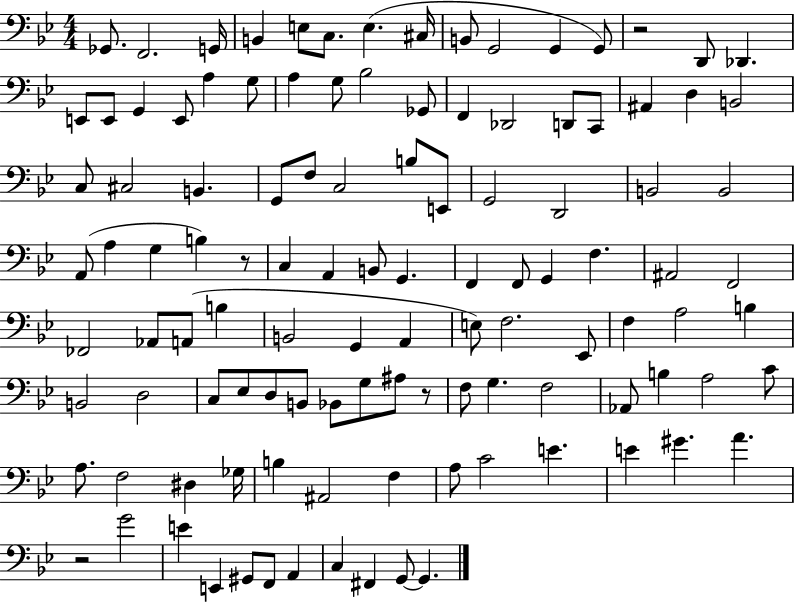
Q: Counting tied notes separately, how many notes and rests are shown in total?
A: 113